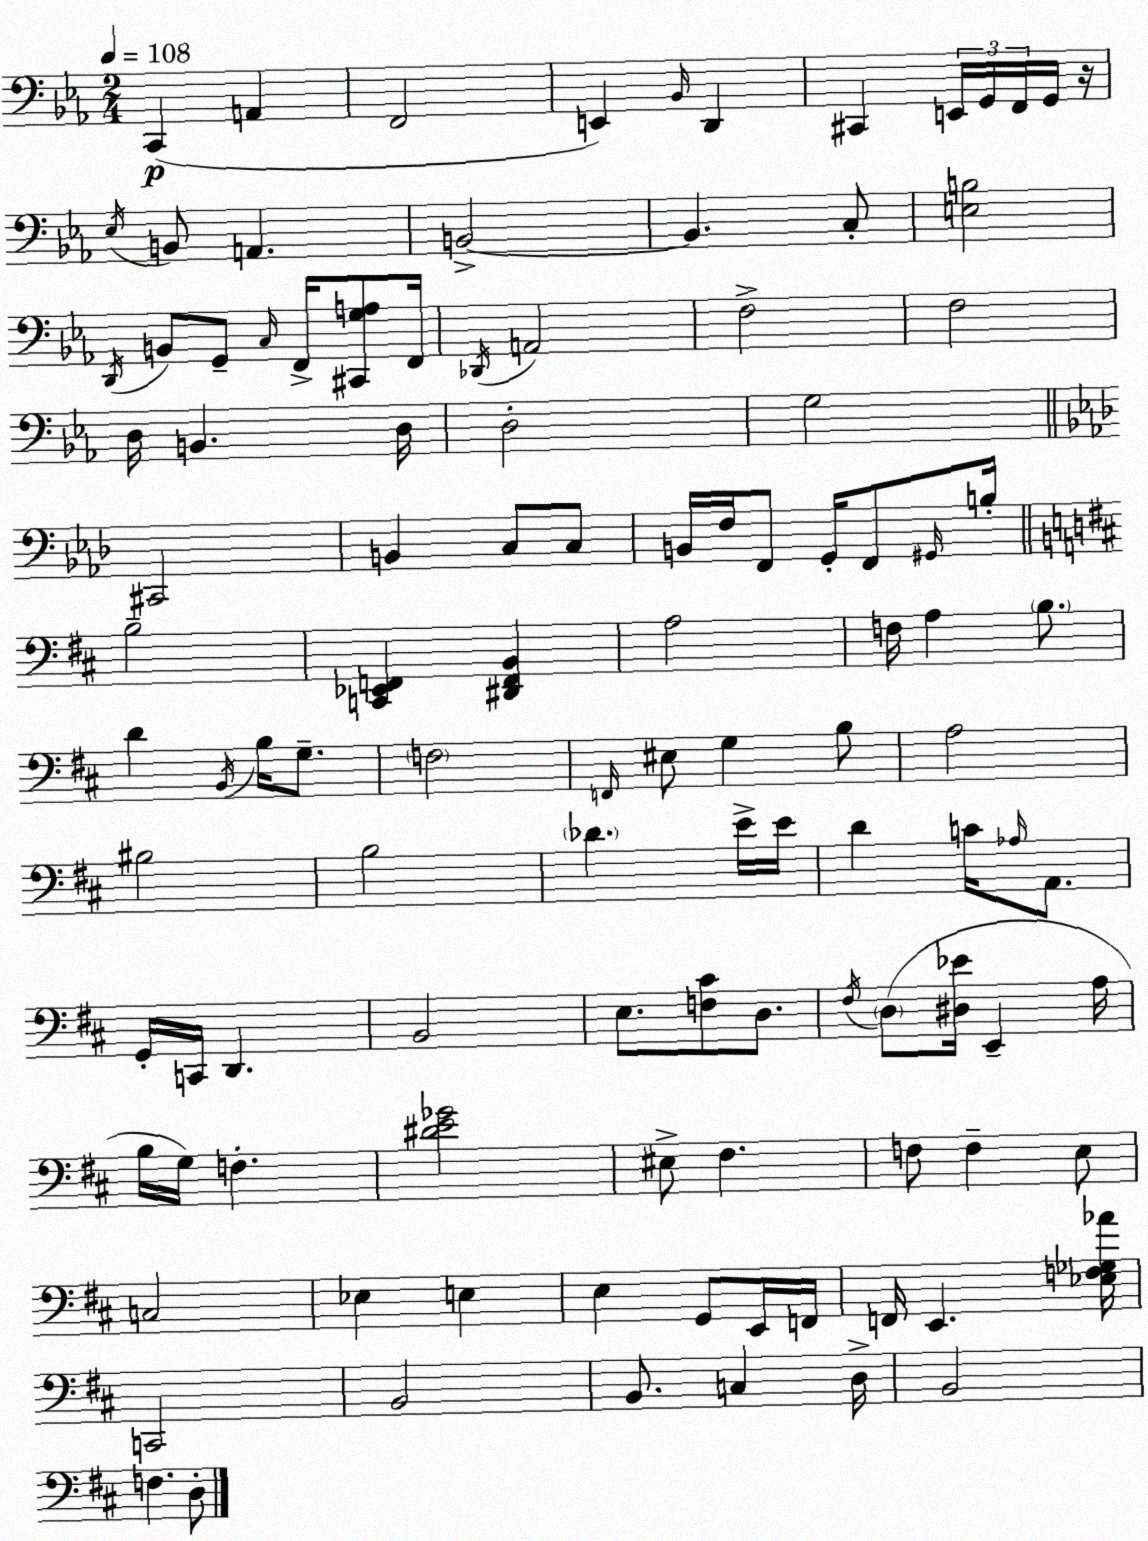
X:1
T:
M:2/4
L:1/8
Q:1/4=108
K:Eb clef=bass
(!p!C,,2 =A,,2 | F,,4 | =E,,2) {B,,/2} D,,2 | ^C,,2 (3=E,,/2 G,,/2 F,,/2 G,,/2 z/2 |
{/E,/2} =B,, =A,,3 | !accent!=B,,4- | =B,,3 .C, | [=E,=B,]4 |
{/D,,/2} =B,, !tenuto!G,, {C,/2} !accent!F,,/2 [^C,,G,=A,] F,,/2 | {/_D,,/2} =A,,4 | !accent!F,4 | F,4 |
D,/2 =B,,3 D,/2 | .D,4 | G,4 ||
K:Ab clef=bass
^C,,4 | =B,,2 C, C, | =B,,/2 F,/2 F,, .G,,/2 F,, {^G,,/2} .=B,/2 ||
K:Bm clef=bass
!tenuto!B,4 | [=C,,_E,,=F,,]2 [^D,,=F,,B,,]2 | A,4 | =F,/2 A,2 B,3/2 |
D2 {/B,,/2} B,/2 !tenuto!G,3/2 | =F,4 | {=F,,/2} ^E, G,2 B, | A,4 |
^B,4 | B,4 | _D3 !accent!E/2 E/2 | D2 =C/2 {_A,/2} =A,,3/2 |
.G,,/2 =C,,/2 D,,3 | B,,4 | E,3/2 [=F,C] D,3/2 | {/F,/2} (D, [^D,_E]/2 !tenuto!=E,,2 A,/2 |
B,/2 G,/2) .=F,3 | [^DE_G]4 | !accent!^E, F,3 | =F, !tenuto!=F,2 E, |
=C,4 | _E,2 =E,2 | E,2 G,, E,,/2 =F,,/2 | =F,,/2 E,,3 [_E,=F,_G,_A]/2 |
=C,,4 | B,,4 | B,,3/2 =C,2 !accent!D,/2 | B,,4 |
=F,3 .D, |]